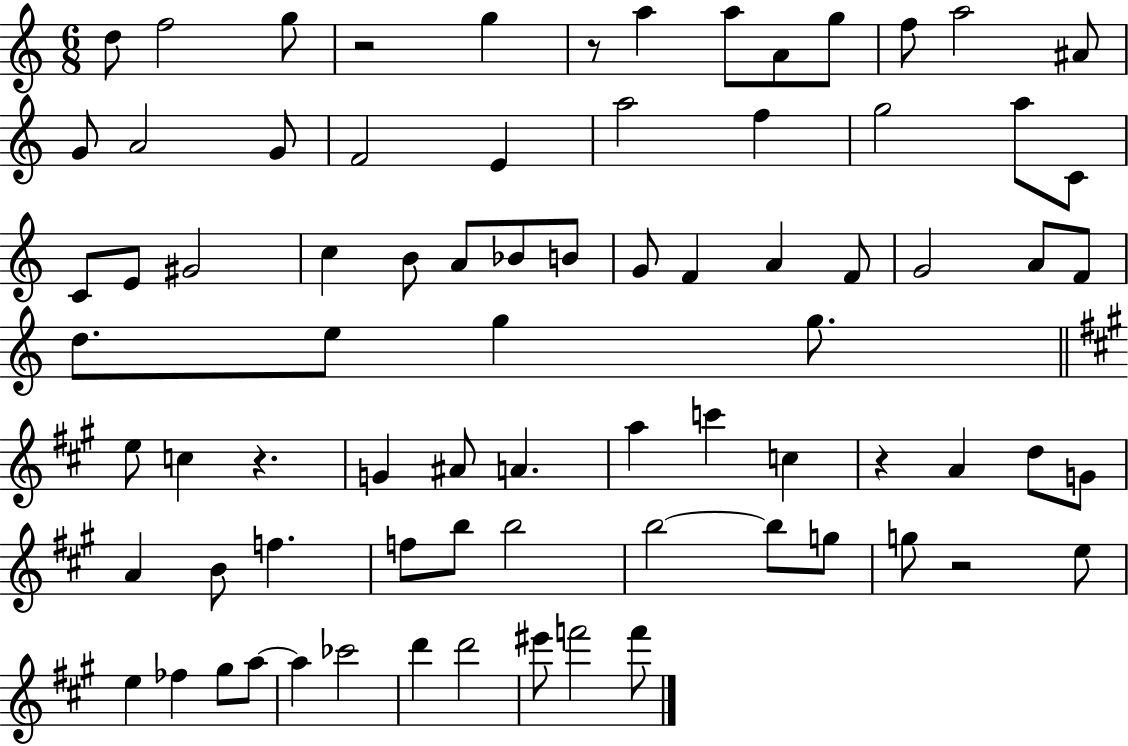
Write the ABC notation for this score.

X:1
T:
M:6/8
L:1/8
K:C
d f4 g | z4 g2 | z a2 a A g | f a4 ^A |
G A4 G | F4 E2 | a4 f2 | g4 a C |
C E ^G4 | c2 B A _B =B | G F2 A2 F | G4 A F |
d3/2 e g2 g3/2 ||
K:A
e =c2 z3 | =G2 ^A =A3 | a2 =c'2 =c2 | z2 A2 d =G |
A2 B =f3 | =f b b4 | b4- b =g | =g z4 e |
e2 _f2 g a- | a2 _c'4 | d'2 d'4 | ^e' =f'4 =f' |]